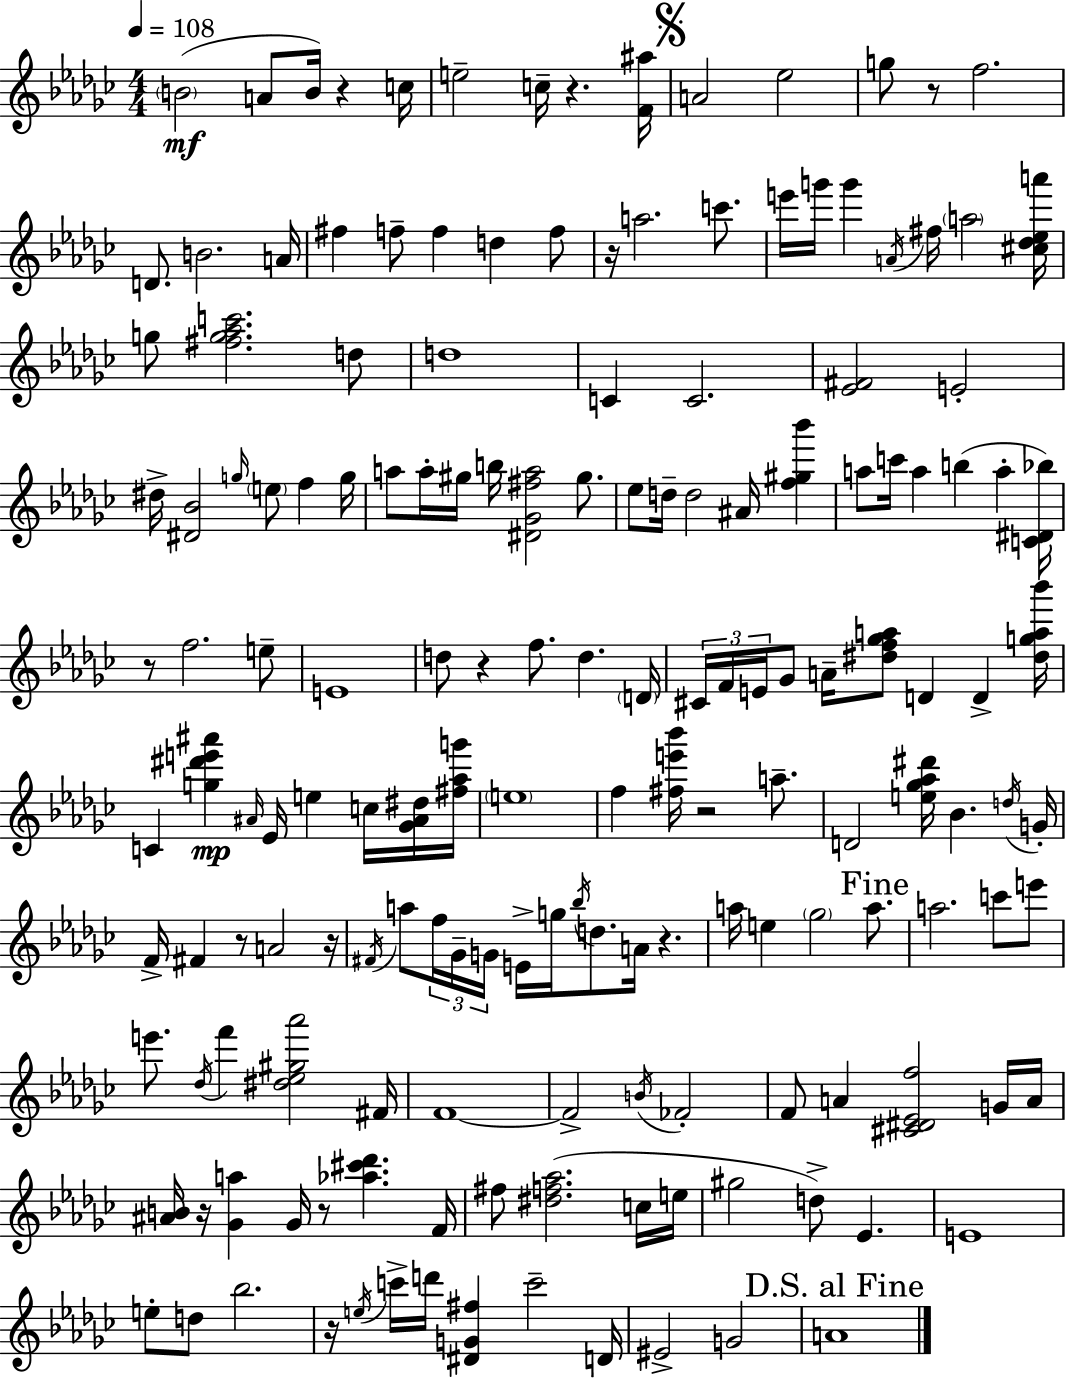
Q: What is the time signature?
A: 4/4